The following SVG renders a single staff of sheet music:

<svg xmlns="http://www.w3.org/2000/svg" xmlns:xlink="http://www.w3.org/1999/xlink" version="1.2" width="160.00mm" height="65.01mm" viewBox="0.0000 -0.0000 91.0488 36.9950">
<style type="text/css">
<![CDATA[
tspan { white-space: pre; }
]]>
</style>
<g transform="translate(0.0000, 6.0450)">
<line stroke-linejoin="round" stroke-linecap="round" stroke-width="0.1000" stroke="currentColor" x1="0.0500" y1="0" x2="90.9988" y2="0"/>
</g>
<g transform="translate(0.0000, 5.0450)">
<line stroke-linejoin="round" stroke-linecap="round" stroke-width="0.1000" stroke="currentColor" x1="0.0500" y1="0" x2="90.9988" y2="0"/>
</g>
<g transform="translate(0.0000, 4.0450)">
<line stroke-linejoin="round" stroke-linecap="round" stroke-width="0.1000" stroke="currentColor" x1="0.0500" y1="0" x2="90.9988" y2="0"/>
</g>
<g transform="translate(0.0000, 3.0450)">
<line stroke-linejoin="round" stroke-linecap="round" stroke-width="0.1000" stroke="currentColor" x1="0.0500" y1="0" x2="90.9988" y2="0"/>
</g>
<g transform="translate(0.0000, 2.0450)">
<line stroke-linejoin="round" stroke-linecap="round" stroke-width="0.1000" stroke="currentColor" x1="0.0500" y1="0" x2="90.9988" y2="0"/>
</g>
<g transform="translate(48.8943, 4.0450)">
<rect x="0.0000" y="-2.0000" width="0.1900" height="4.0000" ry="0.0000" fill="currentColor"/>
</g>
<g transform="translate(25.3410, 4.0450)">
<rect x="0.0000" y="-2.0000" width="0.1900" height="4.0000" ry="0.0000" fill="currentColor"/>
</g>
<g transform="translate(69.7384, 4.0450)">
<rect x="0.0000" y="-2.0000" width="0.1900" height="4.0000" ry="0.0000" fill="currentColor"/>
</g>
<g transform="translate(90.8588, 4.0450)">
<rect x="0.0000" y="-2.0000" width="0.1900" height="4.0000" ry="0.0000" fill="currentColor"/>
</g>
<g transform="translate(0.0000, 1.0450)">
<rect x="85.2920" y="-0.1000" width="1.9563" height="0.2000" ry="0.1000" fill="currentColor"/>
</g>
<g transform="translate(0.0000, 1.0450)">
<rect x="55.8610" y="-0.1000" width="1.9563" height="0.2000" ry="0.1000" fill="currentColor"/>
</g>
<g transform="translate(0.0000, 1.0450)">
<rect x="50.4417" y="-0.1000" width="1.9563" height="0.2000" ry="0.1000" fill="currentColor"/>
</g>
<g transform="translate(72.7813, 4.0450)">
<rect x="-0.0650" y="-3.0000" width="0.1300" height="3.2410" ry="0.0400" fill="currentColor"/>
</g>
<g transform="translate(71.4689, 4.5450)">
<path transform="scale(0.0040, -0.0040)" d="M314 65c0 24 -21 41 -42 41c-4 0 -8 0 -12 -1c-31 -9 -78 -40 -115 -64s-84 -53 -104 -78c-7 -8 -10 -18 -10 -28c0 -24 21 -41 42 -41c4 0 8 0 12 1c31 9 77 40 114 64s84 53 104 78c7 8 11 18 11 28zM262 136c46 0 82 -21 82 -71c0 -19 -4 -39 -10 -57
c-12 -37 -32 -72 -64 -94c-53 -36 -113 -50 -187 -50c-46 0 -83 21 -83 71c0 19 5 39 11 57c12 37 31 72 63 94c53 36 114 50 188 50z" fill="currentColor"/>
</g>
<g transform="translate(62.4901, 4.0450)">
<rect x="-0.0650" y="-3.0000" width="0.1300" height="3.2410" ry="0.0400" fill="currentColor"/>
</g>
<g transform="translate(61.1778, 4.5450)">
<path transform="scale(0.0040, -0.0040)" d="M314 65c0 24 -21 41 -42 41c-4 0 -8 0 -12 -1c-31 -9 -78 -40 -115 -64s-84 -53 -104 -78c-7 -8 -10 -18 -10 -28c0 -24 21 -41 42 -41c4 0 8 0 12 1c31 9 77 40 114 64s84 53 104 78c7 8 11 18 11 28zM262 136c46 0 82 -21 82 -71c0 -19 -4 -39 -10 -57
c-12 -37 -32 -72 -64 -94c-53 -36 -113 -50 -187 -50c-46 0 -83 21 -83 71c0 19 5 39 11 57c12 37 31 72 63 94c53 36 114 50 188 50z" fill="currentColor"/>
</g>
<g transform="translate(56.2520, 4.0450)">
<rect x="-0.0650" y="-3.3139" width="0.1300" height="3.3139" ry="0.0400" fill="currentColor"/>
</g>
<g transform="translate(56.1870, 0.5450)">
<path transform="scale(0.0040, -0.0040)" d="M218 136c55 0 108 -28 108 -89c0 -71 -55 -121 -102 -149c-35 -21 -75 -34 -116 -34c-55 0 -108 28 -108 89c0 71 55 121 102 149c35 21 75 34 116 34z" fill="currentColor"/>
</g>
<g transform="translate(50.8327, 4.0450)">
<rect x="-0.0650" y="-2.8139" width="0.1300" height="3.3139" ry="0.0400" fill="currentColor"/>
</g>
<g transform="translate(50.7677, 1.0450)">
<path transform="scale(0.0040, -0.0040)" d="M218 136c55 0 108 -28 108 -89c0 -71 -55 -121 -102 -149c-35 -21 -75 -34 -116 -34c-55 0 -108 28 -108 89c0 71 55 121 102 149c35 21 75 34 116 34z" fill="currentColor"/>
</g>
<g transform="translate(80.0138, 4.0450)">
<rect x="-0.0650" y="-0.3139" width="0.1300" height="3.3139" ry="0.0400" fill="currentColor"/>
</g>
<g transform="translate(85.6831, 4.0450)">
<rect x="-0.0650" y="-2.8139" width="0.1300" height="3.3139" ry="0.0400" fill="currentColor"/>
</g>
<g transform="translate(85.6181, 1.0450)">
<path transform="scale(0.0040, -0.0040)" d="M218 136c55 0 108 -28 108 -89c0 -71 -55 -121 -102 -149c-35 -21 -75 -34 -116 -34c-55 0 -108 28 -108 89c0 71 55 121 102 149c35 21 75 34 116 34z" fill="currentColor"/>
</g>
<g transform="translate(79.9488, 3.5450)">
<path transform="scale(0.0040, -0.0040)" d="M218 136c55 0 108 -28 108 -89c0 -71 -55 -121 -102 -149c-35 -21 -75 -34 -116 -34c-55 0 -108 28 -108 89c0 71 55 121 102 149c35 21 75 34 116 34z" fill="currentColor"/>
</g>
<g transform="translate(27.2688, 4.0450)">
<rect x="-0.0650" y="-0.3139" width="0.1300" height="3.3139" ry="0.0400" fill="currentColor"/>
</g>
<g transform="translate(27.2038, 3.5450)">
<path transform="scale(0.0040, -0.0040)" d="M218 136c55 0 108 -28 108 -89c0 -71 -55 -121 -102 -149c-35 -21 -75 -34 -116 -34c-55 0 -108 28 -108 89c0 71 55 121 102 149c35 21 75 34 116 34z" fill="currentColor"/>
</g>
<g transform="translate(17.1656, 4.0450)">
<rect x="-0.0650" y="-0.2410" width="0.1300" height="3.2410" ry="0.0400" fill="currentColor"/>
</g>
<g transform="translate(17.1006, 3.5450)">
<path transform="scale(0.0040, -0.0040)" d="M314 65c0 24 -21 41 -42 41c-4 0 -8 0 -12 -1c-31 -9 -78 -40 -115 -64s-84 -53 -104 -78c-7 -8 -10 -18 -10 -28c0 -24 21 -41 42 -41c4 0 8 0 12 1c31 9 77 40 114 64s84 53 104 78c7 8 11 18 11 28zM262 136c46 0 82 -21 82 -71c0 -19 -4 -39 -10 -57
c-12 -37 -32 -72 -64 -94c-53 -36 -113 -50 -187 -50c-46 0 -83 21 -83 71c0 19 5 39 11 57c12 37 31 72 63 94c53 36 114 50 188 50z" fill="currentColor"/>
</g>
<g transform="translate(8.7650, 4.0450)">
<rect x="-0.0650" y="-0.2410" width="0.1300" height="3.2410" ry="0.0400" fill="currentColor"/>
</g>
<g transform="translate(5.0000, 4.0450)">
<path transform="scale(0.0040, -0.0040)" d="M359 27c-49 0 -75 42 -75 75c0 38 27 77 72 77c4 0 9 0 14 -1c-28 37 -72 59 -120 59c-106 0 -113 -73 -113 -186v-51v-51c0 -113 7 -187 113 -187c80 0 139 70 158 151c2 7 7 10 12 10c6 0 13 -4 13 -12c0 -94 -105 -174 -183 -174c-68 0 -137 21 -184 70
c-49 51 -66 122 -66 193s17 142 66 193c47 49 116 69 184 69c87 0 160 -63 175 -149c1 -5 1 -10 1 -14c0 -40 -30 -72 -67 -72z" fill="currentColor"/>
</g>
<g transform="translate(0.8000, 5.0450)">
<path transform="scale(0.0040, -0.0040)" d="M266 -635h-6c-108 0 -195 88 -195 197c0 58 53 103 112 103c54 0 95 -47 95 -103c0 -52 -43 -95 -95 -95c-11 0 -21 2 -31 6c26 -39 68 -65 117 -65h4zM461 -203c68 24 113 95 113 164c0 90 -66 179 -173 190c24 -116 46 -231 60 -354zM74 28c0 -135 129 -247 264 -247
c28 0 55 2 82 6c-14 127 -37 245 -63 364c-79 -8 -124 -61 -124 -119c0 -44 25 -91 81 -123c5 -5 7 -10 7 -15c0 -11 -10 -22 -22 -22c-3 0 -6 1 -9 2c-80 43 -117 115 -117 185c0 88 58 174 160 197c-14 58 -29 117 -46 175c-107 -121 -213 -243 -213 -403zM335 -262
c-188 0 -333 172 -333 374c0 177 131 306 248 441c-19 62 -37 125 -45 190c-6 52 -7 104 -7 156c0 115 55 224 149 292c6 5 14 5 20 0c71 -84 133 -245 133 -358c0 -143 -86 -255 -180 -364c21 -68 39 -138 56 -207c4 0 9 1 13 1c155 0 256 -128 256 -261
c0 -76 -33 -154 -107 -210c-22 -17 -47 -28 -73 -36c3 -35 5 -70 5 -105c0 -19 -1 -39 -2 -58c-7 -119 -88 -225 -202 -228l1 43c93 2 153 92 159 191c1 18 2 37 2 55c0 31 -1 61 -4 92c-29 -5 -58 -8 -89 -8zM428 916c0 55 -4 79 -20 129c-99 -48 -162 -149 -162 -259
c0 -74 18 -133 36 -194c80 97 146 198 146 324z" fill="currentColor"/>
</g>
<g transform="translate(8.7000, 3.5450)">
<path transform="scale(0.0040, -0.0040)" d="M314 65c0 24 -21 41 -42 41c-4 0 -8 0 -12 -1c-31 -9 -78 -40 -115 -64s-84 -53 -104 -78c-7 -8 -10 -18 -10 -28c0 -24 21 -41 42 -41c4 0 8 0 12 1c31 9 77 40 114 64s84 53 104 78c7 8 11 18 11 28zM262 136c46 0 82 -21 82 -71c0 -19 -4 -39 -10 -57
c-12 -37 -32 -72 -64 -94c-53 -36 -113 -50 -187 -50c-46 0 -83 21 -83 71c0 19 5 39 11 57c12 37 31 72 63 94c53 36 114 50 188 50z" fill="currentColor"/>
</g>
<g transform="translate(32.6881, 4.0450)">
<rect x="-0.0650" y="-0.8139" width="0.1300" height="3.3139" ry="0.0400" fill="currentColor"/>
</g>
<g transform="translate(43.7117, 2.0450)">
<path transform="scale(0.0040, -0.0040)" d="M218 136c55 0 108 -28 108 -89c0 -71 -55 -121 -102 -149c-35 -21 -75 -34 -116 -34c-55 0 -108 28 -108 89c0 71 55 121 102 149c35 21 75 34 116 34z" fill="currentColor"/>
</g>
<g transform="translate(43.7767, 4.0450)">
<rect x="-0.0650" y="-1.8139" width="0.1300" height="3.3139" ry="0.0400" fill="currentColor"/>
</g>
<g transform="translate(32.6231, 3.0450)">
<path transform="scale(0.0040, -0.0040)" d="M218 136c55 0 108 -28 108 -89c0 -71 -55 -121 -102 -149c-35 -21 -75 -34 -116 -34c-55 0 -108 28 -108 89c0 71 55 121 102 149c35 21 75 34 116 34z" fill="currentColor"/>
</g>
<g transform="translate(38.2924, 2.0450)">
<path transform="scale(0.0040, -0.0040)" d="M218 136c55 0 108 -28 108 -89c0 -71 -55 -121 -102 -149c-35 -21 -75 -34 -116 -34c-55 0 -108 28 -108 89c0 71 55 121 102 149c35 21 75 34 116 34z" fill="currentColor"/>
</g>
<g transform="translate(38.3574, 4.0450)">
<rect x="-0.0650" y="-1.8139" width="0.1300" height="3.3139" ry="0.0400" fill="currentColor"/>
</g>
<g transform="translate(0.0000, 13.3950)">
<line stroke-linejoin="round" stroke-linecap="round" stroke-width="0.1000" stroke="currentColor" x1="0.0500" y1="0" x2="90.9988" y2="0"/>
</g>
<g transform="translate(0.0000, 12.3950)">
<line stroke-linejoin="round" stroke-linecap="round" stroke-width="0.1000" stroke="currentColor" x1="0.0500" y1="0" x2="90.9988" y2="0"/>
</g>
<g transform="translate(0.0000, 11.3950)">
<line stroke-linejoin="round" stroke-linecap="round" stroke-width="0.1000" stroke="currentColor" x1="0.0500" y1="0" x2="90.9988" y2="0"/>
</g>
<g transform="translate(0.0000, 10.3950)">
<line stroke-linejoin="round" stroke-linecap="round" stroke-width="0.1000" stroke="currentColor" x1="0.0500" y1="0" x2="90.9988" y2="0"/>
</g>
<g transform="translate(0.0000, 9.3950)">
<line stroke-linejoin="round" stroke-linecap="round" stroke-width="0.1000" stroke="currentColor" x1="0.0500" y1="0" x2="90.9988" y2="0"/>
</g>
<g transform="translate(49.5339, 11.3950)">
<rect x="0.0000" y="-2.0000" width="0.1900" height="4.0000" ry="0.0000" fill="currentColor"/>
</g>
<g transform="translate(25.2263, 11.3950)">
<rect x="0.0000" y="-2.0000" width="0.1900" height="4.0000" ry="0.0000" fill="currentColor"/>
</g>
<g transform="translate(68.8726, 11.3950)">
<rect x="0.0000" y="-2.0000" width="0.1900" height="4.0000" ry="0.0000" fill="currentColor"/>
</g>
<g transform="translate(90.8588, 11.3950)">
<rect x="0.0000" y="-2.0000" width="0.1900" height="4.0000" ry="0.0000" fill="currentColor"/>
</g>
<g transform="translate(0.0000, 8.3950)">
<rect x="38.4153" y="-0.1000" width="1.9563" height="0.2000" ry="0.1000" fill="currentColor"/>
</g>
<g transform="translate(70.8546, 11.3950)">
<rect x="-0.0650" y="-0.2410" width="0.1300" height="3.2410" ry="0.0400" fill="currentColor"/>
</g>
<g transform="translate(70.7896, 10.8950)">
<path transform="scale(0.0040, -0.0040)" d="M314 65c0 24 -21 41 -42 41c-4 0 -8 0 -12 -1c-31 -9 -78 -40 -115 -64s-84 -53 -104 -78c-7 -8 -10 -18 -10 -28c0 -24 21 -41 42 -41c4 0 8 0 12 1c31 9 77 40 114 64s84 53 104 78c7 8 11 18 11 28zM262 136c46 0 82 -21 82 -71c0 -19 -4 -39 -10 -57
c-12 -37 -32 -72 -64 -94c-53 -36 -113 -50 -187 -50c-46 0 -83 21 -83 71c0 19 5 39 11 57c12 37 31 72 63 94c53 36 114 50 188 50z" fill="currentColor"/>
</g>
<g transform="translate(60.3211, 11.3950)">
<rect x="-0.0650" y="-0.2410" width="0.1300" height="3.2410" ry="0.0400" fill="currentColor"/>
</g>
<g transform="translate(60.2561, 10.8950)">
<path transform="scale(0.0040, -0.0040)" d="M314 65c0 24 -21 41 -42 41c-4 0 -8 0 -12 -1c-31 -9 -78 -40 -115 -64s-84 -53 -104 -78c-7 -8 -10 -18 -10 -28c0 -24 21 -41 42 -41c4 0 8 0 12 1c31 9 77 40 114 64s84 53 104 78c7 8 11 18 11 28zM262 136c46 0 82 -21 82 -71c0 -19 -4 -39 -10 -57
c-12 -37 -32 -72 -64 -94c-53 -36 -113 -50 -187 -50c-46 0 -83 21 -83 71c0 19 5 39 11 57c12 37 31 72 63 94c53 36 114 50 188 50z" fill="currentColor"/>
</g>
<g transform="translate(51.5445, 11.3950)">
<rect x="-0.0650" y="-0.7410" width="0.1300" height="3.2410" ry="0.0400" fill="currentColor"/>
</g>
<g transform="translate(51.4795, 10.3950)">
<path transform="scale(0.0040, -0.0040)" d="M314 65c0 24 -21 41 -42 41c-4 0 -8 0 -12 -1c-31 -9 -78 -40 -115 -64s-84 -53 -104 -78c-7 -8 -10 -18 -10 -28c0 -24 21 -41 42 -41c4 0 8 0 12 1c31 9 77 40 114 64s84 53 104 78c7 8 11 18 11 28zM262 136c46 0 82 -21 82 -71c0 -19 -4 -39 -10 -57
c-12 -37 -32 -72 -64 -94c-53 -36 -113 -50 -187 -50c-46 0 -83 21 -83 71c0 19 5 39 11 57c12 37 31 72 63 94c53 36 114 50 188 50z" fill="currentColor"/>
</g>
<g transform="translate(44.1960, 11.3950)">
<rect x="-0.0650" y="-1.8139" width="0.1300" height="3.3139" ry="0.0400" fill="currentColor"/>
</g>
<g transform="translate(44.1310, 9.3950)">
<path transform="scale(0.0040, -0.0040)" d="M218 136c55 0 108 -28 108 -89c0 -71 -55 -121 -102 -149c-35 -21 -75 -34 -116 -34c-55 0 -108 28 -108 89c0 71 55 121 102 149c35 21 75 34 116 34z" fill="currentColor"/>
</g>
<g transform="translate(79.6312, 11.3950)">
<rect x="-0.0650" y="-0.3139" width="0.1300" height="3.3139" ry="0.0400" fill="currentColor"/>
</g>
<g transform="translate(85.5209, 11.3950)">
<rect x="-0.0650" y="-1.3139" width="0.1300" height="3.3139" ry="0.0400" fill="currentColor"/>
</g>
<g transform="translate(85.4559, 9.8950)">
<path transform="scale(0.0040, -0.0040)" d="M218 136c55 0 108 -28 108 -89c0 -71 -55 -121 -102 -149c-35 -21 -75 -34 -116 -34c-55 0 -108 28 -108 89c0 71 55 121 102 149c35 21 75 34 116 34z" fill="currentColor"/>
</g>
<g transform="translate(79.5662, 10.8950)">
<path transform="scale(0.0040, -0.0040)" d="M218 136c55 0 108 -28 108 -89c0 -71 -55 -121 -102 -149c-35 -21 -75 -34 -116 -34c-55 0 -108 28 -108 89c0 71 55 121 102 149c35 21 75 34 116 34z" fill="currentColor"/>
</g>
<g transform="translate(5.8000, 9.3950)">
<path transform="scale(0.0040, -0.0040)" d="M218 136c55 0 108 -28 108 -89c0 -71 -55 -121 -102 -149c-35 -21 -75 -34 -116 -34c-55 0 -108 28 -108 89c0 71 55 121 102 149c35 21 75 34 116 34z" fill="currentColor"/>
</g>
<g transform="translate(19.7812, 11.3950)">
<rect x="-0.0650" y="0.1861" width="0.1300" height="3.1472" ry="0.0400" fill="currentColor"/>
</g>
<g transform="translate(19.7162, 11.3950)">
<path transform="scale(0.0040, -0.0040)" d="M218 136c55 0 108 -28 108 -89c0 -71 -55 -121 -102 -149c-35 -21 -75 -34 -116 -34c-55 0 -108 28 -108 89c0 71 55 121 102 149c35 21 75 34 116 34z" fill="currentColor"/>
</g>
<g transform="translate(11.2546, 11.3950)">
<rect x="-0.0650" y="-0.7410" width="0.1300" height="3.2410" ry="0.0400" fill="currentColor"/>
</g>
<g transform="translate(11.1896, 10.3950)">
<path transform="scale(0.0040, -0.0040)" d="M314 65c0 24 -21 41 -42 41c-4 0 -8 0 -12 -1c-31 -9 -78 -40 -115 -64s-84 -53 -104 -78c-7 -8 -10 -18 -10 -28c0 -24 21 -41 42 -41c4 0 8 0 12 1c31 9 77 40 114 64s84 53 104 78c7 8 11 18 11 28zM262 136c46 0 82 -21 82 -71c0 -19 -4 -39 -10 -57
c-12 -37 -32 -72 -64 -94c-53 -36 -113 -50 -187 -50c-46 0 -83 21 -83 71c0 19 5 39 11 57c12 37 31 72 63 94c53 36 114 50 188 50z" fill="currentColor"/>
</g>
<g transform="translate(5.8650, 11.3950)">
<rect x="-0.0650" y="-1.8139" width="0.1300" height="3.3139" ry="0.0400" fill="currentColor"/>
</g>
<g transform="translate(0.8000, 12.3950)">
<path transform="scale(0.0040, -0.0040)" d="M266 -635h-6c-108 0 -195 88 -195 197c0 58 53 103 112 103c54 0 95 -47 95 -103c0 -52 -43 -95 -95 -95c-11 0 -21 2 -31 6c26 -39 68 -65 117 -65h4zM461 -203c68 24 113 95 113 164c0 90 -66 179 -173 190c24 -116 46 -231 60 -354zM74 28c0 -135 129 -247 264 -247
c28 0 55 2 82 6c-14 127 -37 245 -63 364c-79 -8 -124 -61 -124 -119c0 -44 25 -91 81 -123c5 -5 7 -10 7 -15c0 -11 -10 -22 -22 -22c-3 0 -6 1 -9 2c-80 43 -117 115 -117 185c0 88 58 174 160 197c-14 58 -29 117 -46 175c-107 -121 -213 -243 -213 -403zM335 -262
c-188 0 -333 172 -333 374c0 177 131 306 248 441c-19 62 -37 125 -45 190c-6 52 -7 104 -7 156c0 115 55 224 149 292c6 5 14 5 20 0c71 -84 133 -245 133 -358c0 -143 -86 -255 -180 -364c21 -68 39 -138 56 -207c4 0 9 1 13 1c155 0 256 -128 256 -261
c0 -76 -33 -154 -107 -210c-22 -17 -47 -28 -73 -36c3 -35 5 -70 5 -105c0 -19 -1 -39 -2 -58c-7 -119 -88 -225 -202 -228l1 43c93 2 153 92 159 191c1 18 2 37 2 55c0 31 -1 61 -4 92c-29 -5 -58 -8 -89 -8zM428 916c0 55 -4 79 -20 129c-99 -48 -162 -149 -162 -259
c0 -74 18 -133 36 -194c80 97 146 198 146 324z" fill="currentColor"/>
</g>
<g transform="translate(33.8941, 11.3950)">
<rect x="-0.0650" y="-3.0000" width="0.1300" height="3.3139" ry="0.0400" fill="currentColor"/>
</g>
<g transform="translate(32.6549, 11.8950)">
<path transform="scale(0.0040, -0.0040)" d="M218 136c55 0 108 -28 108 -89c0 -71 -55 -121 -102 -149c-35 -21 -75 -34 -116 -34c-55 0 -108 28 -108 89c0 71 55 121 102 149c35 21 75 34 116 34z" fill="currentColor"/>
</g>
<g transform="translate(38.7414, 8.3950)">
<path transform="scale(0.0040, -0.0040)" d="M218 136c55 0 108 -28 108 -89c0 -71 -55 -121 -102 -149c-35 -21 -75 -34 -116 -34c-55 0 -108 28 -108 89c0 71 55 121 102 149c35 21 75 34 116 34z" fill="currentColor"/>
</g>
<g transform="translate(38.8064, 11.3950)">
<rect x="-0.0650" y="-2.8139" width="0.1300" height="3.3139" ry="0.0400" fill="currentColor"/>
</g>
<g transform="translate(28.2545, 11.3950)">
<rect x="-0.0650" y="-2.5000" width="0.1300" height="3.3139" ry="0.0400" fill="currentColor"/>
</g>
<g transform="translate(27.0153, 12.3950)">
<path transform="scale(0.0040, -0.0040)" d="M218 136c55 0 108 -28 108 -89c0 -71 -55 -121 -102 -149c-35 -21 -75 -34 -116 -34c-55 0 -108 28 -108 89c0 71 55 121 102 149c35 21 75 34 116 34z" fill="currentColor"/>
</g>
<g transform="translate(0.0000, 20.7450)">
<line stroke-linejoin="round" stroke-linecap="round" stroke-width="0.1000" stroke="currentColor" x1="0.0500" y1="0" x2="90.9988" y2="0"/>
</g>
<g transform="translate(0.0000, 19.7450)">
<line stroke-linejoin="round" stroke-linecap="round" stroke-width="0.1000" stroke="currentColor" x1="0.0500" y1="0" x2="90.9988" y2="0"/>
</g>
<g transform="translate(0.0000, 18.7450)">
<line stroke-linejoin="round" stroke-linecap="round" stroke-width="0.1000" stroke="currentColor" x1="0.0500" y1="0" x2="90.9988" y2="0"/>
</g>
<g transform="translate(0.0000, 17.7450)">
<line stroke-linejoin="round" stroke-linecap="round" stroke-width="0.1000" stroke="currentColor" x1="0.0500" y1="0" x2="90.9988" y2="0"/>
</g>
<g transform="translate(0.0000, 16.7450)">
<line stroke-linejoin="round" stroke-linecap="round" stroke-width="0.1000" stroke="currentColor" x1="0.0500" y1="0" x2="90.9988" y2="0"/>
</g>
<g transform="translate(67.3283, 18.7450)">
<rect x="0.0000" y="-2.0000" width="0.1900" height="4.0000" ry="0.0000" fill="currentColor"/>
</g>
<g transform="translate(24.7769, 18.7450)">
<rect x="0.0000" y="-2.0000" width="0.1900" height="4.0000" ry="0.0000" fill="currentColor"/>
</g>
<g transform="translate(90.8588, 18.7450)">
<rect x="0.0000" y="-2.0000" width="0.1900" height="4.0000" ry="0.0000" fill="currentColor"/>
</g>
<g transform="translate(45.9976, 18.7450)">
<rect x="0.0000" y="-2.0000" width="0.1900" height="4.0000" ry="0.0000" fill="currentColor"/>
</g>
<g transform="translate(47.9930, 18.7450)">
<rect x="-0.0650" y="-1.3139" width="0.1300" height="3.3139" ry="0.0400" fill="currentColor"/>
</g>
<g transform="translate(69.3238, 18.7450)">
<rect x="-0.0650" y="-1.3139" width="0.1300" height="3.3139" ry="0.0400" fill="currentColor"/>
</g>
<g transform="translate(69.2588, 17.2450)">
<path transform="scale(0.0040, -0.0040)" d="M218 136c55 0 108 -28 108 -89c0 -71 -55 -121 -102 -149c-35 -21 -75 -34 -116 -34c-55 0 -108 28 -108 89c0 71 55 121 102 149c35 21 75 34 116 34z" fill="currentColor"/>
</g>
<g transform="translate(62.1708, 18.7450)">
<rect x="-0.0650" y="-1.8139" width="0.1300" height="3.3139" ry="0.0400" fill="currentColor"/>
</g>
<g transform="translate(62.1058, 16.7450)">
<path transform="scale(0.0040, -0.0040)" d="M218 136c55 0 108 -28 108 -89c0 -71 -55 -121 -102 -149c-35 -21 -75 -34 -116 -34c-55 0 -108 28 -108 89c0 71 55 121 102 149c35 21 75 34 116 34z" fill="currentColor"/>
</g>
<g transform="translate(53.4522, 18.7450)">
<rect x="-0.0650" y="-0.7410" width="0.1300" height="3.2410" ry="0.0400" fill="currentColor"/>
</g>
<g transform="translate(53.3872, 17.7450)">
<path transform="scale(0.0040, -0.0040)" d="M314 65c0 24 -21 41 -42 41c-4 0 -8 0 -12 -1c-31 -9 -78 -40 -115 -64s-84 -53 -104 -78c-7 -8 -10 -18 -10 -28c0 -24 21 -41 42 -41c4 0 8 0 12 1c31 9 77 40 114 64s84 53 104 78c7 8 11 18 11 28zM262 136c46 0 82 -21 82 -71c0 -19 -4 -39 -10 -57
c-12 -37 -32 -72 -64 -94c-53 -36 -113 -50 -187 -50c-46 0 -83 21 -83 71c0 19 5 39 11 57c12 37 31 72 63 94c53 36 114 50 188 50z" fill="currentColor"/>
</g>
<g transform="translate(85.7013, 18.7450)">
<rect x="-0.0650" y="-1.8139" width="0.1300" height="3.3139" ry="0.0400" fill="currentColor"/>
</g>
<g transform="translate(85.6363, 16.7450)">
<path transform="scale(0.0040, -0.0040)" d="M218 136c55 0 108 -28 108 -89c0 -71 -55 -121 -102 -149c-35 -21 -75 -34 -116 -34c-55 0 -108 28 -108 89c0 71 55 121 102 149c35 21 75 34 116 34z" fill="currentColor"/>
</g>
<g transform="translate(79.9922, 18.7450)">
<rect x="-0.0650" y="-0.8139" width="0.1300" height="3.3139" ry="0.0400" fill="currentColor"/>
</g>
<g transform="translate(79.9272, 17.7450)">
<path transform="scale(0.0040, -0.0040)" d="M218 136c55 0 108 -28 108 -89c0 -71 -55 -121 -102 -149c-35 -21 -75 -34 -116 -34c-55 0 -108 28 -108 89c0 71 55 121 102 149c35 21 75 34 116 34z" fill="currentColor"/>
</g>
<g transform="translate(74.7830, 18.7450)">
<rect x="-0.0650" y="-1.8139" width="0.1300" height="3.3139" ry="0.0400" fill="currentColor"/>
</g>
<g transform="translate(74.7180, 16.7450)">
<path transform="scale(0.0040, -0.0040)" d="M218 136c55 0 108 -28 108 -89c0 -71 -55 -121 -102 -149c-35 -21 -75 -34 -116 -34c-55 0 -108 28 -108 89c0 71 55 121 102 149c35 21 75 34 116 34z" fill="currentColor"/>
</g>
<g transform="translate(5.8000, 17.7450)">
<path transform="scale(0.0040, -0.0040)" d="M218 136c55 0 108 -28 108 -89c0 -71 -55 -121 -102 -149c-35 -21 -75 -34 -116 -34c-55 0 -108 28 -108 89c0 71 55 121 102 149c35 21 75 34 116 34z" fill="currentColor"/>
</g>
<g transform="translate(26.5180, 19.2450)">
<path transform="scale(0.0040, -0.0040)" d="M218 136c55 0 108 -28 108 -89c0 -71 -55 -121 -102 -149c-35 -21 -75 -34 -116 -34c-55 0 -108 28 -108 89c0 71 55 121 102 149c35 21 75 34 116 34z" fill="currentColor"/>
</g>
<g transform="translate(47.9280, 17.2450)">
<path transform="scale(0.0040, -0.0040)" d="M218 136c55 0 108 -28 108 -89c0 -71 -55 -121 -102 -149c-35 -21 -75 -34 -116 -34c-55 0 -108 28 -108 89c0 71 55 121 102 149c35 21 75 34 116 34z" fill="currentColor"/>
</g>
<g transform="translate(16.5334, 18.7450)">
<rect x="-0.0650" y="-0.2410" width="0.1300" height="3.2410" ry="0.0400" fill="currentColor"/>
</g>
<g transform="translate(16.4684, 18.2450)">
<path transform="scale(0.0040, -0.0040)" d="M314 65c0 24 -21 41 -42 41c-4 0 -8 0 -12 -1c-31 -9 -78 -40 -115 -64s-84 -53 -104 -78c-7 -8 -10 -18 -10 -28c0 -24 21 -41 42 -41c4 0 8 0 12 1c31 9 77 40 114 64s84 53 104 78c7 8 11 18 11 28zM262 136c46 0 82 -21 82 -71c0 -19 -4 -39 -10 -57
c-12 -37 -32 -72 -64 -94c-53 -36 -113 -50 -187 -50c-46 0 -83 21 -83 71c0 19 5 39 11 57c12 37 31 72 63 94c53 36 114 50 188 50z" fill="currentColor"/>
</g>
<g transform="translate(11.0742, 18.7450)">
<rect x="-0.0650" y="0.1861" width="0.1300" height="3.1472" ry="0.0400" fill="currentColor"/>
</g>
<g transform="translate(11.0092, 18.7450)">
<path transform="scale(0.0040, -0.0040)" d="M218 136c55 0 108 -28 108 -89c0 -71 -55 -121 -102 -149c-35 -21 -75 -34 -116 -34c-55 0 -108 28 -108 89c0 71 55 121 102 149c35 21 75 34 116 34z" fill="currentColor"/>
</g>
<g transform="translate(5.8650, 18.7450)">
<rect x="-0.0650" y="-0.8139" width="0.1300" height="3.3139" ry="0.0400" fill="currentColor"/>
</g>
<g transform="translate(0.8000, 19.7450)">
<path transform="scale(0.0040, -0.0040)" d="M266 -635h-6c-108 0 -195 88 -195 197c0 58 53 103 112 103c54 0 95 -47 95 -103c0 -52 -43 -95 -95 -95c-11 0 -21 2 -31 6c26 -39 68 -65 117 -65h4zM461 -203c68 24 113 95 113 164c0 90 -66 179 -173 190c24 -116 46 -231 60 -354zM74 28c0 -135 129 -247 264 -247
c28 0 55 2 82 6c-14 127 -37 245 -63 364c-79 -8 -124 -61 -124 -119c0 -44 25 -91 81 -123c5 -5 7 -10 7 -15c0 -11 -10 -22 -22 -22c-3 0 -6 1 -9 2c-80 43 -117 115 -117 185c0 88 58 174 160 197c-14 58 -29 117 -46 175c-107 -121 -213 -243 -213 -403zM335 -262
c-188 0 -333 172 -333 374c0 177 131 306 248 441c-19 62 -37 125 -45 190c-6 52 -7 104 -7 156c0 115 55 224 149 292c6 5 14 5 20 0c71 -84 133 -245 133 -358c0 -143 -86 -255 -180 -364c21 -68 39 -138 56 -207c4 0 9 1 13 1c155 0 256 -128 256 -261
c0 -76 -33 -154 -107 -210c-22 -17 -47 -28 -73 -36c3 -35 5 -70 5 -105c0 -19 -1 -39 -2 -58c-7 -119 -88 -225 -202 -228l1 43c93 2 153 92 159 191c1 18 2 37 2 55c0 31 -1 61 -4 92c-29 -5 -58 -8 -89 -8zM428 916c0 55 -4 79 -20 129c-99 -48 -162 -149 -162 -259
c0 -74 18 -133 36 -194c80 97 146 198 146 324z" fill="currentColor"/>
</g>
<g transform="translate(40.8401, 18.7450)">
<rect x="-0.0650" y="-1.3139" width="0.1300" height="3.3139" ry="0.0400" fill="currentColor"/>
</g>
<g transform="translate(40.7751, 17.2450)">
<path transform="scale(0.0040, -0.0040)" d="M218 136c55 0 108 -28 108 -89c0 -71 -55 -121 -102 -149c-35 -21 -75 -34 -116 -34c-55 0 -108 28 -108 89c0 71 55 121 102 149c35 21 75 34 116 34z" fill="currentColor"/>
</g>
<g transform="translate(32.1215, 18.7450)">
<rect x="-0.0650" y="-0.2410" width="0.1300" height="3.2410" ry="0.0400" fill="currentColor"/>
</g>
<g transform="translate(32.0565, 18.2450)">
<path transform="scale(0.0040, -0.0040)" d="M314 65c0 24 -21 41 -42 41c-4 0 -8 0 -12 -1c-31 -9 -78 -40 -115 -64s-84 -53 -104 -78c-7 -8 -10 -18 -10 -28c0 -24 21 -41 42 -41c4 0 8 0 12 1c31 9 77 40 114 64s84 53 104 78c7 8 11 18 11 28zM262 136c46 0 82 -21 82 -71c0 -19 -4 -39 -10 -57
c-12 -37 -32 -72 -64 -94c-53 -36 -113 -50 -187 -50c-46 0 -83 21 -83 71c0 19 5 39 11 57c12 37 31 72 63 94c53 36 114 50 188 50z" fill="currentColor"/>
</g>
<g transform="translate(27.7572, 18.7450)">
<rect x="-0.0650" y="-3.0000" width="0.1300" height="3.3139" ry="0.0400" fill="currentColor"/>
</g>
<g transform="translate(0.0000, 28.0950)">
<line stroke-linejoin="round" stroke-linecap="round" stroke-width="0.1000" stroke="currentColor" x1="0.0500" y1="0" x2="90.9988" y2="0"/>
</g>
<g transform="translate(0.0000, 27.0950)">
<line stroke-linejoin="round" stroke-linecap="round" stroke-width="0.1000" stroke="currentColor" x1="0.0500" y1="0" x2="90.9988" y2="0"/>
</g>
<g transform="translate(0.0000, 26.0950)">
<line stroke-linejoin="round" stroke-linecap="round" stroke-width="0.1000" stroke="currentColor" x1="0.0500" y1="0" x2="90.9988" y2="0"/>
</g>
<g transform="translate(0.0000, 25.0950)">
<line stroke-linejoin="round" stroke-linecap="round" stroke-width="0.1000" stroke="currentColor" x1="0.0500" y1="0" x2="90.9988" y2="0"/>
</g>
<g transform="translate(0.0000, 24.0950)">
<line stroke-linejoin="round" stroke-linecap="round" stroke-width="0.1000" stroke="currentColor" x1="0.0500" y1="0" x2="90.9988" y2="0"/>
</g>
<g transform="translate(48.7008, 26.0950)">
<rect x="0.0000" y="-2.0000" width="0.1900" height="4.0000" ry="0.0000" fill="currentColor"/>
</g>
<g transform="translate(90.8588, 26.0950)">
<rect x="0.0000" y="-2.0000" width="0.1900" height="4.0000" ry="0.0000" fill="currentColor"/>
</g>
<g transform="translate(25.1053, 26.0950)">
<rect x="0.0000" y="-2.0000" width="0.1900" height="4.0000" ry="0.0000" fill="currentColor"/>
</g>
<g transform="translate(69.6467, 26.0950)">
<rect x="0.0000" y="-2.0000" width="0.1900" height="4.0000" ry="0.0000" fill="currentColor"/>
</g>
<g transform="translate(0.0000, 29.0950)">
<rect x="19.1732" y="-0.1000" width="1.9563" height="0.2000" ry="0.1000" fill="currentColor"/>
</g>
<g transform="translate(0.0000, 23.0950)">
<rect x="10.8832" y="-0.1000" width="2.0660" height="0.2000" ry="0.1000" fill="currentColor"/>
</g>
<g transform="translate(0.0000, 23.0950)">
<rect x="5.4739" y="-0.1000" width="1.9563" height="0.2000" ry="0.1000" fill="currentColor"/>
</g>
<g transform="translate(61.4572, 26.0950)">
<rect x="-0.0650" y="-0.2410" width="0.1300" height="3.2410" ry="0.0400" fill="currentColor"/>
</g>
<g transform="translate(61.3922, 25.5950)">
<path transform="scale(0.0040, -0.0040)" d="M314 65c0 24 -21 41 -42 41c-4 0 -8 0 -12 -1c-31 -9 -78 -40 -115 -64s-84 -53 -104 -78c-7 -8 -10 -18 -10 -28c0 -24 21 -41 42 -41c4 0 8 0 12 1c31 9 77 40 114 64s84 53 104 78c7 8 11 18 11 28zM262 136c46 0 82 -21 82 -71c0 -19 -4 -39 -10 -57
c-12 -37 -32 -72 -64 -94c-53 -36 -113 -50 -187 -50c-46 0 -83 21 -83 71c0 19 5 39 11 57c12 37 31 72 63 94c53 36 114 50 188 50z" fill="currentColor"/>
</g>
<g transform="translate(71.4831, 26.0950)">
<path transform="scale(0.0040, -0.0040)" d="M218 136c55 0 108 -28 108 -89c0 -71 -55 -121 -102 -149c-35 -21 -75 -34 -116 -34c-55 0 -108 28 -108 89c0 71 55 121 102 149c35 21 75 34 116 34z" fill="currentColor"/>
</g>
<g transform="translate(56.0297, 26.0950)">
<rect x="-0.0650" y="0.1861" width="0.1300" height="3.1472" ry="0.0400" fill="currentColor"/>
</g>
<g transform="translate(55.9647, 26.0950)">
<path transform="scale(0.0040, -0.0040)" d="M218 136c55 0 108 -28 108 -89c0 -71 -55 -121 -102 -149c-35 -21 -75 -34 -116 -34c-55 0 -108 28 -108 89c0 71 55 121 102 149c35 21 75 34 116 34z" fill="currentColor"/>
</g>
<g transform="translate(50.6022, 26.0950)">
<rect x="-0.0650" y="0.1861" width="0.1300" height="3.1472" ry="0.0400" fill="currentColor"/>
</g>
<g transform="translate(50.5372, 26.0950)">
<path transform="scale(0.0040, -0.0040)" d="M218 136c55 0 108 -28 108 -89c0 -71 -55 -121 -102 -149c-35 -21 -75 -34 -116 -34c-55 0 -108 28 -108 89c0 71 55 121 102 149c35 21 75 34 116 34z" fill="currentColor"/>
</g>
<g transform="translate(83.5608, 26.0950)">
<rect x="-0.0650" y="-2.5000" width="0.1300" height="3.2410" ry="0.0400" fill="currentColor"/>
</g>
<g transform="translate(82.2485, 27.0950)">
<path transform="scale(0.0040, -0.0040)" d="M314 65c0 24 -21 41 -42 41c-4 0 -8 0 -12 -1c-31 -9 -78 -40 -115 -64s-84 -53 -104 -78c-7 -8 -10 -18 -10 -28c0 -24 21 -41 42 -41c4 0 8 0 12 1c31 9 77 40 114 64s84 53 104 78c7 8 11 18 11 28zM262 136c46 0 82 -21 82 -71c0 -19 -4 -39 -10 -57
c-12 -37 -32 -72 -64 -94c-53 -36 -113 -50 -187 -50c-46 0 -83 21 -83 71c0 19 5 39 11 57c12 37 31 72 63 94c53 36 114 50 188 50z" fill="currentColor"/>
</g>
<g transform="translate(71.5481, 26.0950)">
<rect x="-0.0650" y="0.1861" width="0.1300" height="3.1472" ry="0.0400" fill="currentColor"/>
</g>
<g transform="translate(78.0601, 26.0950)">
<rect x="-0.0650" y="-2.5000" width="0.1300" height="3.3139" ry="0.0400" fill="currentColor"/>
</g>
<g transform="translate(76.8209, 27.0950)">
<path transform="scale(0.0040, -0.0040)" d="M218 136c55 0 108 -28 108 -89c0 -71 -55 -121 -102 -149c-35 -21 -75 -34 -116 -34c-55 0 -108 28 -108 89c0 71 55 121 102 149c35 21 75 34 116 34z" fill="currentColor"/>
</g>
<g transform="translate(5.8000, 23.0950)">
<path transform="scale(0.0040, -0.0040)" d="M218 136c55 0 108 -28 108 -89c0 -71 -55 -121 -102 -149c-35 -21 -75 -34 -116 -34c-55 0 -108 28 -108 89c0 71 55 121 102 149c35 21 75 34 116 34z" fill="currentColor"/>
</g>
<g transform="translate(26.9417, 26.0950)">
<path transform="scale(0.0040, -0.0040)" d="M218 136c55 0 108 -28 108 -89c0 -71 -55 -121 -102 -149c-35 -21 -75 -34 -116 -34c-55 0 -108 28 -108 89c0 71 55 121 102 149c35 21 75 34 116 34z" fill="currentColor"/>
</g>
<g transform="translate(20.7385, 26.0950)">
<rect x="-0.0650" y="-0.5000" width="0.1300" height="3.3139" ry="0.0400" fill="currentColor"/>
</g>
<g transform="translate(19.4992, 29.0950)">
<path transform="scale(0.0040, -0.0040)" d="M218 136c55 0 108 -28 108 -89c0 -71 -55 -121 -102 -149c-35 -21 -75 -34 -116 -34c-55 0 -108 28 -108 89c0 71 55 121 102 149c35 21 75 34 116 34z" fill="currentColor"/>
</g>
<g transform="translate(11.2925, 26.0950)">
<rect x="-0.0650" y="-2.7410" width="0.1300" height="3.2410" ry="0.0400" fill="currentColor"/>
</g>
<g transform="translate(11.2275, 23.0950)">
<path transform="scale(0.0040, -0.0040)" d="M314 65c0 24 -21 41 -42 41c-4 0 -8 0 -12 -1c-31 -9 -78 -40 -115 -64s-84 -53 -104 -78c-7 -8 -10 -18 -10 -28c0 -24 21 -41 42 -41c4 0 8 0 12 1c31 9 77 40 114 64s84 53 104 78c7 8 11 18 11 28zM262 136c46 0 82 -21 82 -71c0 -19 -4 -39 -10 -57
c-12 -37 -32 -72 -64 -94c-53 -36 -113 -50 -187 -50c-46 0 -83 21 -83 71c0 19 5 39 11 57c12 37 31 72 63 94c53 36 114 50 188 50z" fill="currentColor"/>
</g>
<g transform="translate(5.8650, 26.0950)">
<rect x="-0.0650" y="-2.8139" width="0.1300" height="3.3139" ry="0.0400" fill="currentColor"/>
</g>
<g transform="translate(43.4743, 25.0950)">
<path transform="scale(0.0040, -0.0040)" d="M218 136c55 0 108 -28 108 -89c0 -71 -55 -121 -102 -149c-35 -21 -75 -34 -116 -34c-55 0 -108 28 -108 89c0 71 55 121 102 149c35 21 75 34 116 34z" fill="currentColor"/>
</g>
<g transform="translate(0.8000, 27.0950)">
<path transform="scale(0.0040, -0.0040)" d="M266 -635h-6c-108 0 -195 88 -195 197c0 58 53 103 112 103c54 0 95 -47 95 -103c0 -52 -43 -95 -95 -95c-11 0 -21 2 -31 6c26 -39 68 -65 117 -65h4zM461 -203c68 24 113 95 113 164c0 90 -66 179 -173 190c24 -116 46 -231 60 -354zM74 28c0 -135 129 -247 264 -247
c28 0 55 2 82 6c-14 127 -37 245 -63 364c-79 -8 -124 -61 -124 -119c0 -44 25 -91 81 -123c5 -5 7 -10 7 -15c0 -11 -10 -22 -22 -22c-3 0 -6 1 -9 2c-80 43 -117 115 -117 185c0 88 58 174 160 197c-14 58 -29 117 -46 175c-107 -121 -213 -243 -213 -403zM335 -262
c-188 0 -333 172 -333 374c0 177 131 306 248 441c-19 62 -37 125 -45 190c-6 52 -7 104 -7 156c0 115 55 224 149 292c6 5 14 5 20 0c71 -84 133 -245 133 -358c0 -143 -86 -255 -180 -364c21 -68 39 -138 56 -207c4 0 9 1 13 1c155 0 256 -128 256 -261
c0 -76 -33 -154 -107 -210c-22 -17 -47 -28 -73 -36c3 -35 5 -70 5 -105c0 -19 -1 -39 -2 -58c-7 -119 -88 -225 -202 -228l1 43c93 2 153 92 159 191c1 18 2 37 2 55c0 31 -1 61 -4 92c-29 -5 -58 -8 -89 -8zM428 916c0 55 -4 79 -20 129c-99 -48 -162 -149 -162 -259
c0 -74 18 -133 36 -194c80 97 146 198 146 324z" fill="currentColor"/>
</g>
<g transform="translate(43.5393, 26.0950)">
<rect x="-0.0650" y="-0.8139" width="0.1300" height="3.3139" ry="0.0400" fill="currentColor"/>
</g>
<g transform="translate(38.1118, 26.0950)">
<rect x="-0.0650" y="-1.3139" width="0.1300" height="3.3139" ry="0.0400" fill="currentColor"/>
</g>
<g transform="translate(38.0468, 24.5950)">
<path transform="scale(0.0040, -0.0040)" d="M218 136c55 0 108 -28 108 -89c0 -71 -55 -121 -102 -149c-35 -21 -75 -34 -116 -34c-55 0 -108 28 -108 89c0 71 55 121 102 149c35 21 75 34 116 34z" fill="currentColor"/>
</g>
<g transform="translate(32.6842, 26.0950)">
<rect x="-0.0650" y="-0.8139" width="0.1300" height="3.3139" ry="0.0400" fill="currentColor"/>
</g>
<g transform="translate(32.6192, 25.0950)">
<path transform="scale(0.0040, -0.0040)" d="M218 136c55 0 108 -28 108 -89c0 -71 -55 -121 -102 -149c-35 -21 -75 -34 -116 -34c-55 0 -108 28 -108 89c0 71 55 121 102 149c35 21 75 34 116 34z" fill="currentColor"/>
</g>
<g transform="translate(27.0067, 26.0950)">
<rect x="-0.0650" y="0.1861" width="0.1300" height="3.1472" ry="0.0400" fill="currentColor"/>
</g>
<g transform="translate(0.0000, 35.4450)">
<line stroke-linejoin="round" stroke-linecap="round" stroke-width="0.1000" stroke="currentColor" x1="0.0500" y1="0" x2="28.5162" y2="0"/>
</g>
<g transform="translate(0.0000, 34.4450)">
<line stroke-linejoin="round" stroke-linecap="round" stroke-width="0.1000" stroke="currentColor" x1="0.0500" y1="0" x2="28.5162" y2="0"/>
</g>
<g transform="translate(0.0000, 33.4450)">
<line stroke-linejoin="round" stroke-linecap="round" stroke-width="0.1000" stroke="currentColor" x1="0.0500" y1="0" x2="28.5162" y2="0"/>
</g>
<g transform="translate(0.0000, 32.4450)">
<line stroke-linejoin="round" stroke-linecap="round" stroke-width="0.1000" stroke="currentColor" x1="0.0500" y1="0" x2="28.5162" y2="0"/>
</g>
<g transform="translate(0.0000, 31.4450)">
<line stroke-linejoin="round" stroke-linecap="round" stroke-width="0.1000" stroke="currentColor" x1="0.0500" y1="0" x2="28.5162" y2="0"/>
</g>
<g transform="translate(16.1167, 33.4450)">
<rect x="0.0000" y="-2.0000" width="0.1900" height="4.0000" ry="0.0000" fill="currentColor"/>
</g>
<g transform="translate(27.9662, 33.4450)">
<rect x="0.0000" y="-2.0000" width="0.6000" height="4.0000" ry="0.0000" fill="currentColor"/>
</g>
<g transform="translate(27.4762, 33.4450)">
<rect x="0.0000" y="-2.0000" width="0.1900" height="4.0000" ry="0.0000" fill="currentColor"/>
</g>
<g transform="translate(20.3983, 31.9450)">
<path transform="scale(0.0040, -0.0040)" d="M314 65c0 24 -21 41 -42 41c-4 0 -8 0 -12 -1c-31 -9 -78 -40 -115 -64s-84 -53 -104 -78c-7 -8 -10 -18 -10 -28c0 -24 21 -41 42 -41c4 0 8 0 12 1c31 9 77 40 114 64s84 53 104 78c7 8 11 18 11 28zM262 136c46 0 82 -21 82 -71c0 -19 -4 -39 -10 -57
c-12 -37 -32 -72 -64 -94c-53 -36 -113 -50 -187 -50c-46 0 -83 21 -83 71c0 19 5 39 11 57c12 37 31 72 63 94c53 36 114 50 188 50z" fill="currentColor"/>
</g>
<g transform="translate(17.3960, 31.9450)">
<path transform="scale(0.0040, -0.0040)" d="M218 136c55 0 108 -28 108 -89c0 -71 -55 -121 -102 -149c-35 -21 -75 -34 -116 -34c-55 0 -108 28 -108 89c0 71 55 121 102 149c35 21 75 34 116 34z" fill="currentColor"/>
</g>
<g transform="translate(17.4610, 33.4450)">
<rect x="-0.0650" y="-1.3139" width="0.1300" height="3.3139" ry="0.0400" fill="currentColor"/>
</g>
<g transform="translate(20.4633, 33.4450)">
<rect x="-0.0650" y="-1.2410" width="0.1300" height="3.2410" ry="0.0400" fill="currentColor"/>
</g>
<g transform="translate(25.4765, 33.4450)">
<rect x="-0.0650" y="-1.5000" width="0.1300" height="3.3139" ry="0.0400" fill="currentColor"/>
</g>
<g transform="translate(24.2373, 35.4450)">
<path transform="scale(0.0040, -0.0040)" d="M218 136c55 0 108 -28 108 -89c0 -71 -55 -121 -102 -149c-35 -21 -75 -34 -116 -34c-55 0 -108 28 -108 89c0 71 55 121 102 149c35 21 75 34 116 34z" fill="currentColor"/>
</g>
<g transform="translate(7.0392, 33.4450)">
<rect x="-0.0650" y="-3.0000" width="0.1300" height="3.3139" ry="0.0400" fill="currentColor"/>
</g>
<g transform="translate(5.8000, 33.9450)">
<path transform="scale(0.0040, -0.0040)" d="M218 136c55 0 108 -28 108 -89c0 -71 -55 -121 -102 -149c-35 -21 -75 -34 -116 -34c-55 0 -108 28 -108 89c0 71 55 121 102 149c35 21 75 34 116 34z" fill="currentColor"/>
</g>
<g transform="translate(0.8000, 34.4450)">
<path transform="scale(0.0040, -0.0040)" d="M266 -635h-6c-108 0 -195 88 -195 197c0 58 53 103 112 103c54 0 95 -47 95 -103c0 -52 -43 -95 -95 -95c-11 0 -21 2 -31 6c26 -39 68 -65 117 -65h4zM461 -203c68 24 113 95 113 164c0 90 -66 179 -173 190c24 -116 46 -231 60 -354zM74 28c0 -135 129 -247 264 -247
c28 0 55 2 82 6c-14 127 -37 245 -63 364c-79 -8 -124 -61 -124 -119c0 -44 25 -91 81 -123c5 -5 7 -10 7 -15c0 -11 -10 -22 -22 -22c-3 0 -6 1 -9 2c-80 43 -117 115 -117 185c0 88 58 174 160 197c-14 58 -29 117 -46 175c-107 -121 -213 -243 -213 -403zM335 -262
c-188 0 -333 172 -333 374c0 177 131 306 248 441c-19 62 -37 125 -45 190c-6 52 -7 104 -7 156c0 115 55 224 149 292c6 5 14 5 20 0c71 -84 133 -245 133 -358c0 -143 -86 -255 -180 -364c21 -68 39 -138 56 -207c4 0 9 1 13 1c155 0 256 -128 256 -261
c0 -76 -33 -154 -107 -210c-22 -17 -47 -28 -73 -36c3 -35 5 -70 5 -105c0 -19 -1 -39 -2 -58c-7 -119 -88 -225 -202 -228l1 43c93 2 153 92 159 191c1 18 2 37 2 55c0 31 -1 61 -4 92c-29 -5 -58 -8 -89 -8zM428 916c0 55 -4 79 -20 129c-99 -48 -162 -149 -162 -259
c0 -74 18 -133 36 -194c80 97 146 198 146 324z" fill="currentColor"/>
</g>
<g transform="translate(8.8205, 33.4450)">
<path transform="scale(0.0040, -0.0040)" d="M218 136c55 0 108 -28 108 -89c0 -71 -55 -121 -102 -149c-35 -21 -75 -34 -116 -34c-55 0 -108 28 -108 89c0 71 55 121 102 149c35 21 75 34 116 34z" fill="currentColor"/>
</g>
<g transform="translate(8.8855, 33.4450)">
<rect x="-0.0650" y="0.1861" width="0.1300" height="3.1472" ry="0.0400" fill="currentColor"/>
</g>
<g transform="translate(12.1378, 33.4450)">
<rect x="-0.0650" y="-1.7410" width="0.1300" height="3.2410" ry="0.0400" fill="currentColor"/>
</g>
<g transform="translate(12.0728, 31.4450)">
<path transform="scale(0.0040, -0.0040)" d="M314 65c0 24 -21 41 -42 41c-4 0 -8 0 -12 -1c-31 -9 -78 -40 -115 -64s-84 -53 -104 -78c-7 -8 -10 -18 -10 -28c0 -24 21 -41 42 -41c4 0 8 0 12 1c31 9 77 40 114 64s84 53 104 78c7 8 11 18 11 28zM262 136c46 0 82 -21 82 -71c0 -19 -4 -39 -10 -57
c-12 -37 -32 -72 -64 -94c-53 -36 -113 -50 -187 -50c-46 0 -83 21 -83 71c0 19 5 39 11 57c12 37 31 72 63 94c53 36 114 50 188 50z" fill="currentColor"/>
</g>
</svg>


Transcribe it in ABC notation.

X:1
T:
M:C
L:1/8
K:C
c4 c4 | c2 d2 f2 f2 | a2 b2 A4 | A4 c2 a2 |
f2 d4 B2 | G2 A2 a2 f2 | d4 c4 | c4 c2 e2 |
d2 B2 c4 | A2 c4 e2 | e2 d4 f2 | e2 f2 d2 f2 |
a2 a4 C2 | B2 d2 e2 d2 | B2 B2 c4 | B2 G2 G4 |
A2 B2 f4 | e2 e4 E2 |]